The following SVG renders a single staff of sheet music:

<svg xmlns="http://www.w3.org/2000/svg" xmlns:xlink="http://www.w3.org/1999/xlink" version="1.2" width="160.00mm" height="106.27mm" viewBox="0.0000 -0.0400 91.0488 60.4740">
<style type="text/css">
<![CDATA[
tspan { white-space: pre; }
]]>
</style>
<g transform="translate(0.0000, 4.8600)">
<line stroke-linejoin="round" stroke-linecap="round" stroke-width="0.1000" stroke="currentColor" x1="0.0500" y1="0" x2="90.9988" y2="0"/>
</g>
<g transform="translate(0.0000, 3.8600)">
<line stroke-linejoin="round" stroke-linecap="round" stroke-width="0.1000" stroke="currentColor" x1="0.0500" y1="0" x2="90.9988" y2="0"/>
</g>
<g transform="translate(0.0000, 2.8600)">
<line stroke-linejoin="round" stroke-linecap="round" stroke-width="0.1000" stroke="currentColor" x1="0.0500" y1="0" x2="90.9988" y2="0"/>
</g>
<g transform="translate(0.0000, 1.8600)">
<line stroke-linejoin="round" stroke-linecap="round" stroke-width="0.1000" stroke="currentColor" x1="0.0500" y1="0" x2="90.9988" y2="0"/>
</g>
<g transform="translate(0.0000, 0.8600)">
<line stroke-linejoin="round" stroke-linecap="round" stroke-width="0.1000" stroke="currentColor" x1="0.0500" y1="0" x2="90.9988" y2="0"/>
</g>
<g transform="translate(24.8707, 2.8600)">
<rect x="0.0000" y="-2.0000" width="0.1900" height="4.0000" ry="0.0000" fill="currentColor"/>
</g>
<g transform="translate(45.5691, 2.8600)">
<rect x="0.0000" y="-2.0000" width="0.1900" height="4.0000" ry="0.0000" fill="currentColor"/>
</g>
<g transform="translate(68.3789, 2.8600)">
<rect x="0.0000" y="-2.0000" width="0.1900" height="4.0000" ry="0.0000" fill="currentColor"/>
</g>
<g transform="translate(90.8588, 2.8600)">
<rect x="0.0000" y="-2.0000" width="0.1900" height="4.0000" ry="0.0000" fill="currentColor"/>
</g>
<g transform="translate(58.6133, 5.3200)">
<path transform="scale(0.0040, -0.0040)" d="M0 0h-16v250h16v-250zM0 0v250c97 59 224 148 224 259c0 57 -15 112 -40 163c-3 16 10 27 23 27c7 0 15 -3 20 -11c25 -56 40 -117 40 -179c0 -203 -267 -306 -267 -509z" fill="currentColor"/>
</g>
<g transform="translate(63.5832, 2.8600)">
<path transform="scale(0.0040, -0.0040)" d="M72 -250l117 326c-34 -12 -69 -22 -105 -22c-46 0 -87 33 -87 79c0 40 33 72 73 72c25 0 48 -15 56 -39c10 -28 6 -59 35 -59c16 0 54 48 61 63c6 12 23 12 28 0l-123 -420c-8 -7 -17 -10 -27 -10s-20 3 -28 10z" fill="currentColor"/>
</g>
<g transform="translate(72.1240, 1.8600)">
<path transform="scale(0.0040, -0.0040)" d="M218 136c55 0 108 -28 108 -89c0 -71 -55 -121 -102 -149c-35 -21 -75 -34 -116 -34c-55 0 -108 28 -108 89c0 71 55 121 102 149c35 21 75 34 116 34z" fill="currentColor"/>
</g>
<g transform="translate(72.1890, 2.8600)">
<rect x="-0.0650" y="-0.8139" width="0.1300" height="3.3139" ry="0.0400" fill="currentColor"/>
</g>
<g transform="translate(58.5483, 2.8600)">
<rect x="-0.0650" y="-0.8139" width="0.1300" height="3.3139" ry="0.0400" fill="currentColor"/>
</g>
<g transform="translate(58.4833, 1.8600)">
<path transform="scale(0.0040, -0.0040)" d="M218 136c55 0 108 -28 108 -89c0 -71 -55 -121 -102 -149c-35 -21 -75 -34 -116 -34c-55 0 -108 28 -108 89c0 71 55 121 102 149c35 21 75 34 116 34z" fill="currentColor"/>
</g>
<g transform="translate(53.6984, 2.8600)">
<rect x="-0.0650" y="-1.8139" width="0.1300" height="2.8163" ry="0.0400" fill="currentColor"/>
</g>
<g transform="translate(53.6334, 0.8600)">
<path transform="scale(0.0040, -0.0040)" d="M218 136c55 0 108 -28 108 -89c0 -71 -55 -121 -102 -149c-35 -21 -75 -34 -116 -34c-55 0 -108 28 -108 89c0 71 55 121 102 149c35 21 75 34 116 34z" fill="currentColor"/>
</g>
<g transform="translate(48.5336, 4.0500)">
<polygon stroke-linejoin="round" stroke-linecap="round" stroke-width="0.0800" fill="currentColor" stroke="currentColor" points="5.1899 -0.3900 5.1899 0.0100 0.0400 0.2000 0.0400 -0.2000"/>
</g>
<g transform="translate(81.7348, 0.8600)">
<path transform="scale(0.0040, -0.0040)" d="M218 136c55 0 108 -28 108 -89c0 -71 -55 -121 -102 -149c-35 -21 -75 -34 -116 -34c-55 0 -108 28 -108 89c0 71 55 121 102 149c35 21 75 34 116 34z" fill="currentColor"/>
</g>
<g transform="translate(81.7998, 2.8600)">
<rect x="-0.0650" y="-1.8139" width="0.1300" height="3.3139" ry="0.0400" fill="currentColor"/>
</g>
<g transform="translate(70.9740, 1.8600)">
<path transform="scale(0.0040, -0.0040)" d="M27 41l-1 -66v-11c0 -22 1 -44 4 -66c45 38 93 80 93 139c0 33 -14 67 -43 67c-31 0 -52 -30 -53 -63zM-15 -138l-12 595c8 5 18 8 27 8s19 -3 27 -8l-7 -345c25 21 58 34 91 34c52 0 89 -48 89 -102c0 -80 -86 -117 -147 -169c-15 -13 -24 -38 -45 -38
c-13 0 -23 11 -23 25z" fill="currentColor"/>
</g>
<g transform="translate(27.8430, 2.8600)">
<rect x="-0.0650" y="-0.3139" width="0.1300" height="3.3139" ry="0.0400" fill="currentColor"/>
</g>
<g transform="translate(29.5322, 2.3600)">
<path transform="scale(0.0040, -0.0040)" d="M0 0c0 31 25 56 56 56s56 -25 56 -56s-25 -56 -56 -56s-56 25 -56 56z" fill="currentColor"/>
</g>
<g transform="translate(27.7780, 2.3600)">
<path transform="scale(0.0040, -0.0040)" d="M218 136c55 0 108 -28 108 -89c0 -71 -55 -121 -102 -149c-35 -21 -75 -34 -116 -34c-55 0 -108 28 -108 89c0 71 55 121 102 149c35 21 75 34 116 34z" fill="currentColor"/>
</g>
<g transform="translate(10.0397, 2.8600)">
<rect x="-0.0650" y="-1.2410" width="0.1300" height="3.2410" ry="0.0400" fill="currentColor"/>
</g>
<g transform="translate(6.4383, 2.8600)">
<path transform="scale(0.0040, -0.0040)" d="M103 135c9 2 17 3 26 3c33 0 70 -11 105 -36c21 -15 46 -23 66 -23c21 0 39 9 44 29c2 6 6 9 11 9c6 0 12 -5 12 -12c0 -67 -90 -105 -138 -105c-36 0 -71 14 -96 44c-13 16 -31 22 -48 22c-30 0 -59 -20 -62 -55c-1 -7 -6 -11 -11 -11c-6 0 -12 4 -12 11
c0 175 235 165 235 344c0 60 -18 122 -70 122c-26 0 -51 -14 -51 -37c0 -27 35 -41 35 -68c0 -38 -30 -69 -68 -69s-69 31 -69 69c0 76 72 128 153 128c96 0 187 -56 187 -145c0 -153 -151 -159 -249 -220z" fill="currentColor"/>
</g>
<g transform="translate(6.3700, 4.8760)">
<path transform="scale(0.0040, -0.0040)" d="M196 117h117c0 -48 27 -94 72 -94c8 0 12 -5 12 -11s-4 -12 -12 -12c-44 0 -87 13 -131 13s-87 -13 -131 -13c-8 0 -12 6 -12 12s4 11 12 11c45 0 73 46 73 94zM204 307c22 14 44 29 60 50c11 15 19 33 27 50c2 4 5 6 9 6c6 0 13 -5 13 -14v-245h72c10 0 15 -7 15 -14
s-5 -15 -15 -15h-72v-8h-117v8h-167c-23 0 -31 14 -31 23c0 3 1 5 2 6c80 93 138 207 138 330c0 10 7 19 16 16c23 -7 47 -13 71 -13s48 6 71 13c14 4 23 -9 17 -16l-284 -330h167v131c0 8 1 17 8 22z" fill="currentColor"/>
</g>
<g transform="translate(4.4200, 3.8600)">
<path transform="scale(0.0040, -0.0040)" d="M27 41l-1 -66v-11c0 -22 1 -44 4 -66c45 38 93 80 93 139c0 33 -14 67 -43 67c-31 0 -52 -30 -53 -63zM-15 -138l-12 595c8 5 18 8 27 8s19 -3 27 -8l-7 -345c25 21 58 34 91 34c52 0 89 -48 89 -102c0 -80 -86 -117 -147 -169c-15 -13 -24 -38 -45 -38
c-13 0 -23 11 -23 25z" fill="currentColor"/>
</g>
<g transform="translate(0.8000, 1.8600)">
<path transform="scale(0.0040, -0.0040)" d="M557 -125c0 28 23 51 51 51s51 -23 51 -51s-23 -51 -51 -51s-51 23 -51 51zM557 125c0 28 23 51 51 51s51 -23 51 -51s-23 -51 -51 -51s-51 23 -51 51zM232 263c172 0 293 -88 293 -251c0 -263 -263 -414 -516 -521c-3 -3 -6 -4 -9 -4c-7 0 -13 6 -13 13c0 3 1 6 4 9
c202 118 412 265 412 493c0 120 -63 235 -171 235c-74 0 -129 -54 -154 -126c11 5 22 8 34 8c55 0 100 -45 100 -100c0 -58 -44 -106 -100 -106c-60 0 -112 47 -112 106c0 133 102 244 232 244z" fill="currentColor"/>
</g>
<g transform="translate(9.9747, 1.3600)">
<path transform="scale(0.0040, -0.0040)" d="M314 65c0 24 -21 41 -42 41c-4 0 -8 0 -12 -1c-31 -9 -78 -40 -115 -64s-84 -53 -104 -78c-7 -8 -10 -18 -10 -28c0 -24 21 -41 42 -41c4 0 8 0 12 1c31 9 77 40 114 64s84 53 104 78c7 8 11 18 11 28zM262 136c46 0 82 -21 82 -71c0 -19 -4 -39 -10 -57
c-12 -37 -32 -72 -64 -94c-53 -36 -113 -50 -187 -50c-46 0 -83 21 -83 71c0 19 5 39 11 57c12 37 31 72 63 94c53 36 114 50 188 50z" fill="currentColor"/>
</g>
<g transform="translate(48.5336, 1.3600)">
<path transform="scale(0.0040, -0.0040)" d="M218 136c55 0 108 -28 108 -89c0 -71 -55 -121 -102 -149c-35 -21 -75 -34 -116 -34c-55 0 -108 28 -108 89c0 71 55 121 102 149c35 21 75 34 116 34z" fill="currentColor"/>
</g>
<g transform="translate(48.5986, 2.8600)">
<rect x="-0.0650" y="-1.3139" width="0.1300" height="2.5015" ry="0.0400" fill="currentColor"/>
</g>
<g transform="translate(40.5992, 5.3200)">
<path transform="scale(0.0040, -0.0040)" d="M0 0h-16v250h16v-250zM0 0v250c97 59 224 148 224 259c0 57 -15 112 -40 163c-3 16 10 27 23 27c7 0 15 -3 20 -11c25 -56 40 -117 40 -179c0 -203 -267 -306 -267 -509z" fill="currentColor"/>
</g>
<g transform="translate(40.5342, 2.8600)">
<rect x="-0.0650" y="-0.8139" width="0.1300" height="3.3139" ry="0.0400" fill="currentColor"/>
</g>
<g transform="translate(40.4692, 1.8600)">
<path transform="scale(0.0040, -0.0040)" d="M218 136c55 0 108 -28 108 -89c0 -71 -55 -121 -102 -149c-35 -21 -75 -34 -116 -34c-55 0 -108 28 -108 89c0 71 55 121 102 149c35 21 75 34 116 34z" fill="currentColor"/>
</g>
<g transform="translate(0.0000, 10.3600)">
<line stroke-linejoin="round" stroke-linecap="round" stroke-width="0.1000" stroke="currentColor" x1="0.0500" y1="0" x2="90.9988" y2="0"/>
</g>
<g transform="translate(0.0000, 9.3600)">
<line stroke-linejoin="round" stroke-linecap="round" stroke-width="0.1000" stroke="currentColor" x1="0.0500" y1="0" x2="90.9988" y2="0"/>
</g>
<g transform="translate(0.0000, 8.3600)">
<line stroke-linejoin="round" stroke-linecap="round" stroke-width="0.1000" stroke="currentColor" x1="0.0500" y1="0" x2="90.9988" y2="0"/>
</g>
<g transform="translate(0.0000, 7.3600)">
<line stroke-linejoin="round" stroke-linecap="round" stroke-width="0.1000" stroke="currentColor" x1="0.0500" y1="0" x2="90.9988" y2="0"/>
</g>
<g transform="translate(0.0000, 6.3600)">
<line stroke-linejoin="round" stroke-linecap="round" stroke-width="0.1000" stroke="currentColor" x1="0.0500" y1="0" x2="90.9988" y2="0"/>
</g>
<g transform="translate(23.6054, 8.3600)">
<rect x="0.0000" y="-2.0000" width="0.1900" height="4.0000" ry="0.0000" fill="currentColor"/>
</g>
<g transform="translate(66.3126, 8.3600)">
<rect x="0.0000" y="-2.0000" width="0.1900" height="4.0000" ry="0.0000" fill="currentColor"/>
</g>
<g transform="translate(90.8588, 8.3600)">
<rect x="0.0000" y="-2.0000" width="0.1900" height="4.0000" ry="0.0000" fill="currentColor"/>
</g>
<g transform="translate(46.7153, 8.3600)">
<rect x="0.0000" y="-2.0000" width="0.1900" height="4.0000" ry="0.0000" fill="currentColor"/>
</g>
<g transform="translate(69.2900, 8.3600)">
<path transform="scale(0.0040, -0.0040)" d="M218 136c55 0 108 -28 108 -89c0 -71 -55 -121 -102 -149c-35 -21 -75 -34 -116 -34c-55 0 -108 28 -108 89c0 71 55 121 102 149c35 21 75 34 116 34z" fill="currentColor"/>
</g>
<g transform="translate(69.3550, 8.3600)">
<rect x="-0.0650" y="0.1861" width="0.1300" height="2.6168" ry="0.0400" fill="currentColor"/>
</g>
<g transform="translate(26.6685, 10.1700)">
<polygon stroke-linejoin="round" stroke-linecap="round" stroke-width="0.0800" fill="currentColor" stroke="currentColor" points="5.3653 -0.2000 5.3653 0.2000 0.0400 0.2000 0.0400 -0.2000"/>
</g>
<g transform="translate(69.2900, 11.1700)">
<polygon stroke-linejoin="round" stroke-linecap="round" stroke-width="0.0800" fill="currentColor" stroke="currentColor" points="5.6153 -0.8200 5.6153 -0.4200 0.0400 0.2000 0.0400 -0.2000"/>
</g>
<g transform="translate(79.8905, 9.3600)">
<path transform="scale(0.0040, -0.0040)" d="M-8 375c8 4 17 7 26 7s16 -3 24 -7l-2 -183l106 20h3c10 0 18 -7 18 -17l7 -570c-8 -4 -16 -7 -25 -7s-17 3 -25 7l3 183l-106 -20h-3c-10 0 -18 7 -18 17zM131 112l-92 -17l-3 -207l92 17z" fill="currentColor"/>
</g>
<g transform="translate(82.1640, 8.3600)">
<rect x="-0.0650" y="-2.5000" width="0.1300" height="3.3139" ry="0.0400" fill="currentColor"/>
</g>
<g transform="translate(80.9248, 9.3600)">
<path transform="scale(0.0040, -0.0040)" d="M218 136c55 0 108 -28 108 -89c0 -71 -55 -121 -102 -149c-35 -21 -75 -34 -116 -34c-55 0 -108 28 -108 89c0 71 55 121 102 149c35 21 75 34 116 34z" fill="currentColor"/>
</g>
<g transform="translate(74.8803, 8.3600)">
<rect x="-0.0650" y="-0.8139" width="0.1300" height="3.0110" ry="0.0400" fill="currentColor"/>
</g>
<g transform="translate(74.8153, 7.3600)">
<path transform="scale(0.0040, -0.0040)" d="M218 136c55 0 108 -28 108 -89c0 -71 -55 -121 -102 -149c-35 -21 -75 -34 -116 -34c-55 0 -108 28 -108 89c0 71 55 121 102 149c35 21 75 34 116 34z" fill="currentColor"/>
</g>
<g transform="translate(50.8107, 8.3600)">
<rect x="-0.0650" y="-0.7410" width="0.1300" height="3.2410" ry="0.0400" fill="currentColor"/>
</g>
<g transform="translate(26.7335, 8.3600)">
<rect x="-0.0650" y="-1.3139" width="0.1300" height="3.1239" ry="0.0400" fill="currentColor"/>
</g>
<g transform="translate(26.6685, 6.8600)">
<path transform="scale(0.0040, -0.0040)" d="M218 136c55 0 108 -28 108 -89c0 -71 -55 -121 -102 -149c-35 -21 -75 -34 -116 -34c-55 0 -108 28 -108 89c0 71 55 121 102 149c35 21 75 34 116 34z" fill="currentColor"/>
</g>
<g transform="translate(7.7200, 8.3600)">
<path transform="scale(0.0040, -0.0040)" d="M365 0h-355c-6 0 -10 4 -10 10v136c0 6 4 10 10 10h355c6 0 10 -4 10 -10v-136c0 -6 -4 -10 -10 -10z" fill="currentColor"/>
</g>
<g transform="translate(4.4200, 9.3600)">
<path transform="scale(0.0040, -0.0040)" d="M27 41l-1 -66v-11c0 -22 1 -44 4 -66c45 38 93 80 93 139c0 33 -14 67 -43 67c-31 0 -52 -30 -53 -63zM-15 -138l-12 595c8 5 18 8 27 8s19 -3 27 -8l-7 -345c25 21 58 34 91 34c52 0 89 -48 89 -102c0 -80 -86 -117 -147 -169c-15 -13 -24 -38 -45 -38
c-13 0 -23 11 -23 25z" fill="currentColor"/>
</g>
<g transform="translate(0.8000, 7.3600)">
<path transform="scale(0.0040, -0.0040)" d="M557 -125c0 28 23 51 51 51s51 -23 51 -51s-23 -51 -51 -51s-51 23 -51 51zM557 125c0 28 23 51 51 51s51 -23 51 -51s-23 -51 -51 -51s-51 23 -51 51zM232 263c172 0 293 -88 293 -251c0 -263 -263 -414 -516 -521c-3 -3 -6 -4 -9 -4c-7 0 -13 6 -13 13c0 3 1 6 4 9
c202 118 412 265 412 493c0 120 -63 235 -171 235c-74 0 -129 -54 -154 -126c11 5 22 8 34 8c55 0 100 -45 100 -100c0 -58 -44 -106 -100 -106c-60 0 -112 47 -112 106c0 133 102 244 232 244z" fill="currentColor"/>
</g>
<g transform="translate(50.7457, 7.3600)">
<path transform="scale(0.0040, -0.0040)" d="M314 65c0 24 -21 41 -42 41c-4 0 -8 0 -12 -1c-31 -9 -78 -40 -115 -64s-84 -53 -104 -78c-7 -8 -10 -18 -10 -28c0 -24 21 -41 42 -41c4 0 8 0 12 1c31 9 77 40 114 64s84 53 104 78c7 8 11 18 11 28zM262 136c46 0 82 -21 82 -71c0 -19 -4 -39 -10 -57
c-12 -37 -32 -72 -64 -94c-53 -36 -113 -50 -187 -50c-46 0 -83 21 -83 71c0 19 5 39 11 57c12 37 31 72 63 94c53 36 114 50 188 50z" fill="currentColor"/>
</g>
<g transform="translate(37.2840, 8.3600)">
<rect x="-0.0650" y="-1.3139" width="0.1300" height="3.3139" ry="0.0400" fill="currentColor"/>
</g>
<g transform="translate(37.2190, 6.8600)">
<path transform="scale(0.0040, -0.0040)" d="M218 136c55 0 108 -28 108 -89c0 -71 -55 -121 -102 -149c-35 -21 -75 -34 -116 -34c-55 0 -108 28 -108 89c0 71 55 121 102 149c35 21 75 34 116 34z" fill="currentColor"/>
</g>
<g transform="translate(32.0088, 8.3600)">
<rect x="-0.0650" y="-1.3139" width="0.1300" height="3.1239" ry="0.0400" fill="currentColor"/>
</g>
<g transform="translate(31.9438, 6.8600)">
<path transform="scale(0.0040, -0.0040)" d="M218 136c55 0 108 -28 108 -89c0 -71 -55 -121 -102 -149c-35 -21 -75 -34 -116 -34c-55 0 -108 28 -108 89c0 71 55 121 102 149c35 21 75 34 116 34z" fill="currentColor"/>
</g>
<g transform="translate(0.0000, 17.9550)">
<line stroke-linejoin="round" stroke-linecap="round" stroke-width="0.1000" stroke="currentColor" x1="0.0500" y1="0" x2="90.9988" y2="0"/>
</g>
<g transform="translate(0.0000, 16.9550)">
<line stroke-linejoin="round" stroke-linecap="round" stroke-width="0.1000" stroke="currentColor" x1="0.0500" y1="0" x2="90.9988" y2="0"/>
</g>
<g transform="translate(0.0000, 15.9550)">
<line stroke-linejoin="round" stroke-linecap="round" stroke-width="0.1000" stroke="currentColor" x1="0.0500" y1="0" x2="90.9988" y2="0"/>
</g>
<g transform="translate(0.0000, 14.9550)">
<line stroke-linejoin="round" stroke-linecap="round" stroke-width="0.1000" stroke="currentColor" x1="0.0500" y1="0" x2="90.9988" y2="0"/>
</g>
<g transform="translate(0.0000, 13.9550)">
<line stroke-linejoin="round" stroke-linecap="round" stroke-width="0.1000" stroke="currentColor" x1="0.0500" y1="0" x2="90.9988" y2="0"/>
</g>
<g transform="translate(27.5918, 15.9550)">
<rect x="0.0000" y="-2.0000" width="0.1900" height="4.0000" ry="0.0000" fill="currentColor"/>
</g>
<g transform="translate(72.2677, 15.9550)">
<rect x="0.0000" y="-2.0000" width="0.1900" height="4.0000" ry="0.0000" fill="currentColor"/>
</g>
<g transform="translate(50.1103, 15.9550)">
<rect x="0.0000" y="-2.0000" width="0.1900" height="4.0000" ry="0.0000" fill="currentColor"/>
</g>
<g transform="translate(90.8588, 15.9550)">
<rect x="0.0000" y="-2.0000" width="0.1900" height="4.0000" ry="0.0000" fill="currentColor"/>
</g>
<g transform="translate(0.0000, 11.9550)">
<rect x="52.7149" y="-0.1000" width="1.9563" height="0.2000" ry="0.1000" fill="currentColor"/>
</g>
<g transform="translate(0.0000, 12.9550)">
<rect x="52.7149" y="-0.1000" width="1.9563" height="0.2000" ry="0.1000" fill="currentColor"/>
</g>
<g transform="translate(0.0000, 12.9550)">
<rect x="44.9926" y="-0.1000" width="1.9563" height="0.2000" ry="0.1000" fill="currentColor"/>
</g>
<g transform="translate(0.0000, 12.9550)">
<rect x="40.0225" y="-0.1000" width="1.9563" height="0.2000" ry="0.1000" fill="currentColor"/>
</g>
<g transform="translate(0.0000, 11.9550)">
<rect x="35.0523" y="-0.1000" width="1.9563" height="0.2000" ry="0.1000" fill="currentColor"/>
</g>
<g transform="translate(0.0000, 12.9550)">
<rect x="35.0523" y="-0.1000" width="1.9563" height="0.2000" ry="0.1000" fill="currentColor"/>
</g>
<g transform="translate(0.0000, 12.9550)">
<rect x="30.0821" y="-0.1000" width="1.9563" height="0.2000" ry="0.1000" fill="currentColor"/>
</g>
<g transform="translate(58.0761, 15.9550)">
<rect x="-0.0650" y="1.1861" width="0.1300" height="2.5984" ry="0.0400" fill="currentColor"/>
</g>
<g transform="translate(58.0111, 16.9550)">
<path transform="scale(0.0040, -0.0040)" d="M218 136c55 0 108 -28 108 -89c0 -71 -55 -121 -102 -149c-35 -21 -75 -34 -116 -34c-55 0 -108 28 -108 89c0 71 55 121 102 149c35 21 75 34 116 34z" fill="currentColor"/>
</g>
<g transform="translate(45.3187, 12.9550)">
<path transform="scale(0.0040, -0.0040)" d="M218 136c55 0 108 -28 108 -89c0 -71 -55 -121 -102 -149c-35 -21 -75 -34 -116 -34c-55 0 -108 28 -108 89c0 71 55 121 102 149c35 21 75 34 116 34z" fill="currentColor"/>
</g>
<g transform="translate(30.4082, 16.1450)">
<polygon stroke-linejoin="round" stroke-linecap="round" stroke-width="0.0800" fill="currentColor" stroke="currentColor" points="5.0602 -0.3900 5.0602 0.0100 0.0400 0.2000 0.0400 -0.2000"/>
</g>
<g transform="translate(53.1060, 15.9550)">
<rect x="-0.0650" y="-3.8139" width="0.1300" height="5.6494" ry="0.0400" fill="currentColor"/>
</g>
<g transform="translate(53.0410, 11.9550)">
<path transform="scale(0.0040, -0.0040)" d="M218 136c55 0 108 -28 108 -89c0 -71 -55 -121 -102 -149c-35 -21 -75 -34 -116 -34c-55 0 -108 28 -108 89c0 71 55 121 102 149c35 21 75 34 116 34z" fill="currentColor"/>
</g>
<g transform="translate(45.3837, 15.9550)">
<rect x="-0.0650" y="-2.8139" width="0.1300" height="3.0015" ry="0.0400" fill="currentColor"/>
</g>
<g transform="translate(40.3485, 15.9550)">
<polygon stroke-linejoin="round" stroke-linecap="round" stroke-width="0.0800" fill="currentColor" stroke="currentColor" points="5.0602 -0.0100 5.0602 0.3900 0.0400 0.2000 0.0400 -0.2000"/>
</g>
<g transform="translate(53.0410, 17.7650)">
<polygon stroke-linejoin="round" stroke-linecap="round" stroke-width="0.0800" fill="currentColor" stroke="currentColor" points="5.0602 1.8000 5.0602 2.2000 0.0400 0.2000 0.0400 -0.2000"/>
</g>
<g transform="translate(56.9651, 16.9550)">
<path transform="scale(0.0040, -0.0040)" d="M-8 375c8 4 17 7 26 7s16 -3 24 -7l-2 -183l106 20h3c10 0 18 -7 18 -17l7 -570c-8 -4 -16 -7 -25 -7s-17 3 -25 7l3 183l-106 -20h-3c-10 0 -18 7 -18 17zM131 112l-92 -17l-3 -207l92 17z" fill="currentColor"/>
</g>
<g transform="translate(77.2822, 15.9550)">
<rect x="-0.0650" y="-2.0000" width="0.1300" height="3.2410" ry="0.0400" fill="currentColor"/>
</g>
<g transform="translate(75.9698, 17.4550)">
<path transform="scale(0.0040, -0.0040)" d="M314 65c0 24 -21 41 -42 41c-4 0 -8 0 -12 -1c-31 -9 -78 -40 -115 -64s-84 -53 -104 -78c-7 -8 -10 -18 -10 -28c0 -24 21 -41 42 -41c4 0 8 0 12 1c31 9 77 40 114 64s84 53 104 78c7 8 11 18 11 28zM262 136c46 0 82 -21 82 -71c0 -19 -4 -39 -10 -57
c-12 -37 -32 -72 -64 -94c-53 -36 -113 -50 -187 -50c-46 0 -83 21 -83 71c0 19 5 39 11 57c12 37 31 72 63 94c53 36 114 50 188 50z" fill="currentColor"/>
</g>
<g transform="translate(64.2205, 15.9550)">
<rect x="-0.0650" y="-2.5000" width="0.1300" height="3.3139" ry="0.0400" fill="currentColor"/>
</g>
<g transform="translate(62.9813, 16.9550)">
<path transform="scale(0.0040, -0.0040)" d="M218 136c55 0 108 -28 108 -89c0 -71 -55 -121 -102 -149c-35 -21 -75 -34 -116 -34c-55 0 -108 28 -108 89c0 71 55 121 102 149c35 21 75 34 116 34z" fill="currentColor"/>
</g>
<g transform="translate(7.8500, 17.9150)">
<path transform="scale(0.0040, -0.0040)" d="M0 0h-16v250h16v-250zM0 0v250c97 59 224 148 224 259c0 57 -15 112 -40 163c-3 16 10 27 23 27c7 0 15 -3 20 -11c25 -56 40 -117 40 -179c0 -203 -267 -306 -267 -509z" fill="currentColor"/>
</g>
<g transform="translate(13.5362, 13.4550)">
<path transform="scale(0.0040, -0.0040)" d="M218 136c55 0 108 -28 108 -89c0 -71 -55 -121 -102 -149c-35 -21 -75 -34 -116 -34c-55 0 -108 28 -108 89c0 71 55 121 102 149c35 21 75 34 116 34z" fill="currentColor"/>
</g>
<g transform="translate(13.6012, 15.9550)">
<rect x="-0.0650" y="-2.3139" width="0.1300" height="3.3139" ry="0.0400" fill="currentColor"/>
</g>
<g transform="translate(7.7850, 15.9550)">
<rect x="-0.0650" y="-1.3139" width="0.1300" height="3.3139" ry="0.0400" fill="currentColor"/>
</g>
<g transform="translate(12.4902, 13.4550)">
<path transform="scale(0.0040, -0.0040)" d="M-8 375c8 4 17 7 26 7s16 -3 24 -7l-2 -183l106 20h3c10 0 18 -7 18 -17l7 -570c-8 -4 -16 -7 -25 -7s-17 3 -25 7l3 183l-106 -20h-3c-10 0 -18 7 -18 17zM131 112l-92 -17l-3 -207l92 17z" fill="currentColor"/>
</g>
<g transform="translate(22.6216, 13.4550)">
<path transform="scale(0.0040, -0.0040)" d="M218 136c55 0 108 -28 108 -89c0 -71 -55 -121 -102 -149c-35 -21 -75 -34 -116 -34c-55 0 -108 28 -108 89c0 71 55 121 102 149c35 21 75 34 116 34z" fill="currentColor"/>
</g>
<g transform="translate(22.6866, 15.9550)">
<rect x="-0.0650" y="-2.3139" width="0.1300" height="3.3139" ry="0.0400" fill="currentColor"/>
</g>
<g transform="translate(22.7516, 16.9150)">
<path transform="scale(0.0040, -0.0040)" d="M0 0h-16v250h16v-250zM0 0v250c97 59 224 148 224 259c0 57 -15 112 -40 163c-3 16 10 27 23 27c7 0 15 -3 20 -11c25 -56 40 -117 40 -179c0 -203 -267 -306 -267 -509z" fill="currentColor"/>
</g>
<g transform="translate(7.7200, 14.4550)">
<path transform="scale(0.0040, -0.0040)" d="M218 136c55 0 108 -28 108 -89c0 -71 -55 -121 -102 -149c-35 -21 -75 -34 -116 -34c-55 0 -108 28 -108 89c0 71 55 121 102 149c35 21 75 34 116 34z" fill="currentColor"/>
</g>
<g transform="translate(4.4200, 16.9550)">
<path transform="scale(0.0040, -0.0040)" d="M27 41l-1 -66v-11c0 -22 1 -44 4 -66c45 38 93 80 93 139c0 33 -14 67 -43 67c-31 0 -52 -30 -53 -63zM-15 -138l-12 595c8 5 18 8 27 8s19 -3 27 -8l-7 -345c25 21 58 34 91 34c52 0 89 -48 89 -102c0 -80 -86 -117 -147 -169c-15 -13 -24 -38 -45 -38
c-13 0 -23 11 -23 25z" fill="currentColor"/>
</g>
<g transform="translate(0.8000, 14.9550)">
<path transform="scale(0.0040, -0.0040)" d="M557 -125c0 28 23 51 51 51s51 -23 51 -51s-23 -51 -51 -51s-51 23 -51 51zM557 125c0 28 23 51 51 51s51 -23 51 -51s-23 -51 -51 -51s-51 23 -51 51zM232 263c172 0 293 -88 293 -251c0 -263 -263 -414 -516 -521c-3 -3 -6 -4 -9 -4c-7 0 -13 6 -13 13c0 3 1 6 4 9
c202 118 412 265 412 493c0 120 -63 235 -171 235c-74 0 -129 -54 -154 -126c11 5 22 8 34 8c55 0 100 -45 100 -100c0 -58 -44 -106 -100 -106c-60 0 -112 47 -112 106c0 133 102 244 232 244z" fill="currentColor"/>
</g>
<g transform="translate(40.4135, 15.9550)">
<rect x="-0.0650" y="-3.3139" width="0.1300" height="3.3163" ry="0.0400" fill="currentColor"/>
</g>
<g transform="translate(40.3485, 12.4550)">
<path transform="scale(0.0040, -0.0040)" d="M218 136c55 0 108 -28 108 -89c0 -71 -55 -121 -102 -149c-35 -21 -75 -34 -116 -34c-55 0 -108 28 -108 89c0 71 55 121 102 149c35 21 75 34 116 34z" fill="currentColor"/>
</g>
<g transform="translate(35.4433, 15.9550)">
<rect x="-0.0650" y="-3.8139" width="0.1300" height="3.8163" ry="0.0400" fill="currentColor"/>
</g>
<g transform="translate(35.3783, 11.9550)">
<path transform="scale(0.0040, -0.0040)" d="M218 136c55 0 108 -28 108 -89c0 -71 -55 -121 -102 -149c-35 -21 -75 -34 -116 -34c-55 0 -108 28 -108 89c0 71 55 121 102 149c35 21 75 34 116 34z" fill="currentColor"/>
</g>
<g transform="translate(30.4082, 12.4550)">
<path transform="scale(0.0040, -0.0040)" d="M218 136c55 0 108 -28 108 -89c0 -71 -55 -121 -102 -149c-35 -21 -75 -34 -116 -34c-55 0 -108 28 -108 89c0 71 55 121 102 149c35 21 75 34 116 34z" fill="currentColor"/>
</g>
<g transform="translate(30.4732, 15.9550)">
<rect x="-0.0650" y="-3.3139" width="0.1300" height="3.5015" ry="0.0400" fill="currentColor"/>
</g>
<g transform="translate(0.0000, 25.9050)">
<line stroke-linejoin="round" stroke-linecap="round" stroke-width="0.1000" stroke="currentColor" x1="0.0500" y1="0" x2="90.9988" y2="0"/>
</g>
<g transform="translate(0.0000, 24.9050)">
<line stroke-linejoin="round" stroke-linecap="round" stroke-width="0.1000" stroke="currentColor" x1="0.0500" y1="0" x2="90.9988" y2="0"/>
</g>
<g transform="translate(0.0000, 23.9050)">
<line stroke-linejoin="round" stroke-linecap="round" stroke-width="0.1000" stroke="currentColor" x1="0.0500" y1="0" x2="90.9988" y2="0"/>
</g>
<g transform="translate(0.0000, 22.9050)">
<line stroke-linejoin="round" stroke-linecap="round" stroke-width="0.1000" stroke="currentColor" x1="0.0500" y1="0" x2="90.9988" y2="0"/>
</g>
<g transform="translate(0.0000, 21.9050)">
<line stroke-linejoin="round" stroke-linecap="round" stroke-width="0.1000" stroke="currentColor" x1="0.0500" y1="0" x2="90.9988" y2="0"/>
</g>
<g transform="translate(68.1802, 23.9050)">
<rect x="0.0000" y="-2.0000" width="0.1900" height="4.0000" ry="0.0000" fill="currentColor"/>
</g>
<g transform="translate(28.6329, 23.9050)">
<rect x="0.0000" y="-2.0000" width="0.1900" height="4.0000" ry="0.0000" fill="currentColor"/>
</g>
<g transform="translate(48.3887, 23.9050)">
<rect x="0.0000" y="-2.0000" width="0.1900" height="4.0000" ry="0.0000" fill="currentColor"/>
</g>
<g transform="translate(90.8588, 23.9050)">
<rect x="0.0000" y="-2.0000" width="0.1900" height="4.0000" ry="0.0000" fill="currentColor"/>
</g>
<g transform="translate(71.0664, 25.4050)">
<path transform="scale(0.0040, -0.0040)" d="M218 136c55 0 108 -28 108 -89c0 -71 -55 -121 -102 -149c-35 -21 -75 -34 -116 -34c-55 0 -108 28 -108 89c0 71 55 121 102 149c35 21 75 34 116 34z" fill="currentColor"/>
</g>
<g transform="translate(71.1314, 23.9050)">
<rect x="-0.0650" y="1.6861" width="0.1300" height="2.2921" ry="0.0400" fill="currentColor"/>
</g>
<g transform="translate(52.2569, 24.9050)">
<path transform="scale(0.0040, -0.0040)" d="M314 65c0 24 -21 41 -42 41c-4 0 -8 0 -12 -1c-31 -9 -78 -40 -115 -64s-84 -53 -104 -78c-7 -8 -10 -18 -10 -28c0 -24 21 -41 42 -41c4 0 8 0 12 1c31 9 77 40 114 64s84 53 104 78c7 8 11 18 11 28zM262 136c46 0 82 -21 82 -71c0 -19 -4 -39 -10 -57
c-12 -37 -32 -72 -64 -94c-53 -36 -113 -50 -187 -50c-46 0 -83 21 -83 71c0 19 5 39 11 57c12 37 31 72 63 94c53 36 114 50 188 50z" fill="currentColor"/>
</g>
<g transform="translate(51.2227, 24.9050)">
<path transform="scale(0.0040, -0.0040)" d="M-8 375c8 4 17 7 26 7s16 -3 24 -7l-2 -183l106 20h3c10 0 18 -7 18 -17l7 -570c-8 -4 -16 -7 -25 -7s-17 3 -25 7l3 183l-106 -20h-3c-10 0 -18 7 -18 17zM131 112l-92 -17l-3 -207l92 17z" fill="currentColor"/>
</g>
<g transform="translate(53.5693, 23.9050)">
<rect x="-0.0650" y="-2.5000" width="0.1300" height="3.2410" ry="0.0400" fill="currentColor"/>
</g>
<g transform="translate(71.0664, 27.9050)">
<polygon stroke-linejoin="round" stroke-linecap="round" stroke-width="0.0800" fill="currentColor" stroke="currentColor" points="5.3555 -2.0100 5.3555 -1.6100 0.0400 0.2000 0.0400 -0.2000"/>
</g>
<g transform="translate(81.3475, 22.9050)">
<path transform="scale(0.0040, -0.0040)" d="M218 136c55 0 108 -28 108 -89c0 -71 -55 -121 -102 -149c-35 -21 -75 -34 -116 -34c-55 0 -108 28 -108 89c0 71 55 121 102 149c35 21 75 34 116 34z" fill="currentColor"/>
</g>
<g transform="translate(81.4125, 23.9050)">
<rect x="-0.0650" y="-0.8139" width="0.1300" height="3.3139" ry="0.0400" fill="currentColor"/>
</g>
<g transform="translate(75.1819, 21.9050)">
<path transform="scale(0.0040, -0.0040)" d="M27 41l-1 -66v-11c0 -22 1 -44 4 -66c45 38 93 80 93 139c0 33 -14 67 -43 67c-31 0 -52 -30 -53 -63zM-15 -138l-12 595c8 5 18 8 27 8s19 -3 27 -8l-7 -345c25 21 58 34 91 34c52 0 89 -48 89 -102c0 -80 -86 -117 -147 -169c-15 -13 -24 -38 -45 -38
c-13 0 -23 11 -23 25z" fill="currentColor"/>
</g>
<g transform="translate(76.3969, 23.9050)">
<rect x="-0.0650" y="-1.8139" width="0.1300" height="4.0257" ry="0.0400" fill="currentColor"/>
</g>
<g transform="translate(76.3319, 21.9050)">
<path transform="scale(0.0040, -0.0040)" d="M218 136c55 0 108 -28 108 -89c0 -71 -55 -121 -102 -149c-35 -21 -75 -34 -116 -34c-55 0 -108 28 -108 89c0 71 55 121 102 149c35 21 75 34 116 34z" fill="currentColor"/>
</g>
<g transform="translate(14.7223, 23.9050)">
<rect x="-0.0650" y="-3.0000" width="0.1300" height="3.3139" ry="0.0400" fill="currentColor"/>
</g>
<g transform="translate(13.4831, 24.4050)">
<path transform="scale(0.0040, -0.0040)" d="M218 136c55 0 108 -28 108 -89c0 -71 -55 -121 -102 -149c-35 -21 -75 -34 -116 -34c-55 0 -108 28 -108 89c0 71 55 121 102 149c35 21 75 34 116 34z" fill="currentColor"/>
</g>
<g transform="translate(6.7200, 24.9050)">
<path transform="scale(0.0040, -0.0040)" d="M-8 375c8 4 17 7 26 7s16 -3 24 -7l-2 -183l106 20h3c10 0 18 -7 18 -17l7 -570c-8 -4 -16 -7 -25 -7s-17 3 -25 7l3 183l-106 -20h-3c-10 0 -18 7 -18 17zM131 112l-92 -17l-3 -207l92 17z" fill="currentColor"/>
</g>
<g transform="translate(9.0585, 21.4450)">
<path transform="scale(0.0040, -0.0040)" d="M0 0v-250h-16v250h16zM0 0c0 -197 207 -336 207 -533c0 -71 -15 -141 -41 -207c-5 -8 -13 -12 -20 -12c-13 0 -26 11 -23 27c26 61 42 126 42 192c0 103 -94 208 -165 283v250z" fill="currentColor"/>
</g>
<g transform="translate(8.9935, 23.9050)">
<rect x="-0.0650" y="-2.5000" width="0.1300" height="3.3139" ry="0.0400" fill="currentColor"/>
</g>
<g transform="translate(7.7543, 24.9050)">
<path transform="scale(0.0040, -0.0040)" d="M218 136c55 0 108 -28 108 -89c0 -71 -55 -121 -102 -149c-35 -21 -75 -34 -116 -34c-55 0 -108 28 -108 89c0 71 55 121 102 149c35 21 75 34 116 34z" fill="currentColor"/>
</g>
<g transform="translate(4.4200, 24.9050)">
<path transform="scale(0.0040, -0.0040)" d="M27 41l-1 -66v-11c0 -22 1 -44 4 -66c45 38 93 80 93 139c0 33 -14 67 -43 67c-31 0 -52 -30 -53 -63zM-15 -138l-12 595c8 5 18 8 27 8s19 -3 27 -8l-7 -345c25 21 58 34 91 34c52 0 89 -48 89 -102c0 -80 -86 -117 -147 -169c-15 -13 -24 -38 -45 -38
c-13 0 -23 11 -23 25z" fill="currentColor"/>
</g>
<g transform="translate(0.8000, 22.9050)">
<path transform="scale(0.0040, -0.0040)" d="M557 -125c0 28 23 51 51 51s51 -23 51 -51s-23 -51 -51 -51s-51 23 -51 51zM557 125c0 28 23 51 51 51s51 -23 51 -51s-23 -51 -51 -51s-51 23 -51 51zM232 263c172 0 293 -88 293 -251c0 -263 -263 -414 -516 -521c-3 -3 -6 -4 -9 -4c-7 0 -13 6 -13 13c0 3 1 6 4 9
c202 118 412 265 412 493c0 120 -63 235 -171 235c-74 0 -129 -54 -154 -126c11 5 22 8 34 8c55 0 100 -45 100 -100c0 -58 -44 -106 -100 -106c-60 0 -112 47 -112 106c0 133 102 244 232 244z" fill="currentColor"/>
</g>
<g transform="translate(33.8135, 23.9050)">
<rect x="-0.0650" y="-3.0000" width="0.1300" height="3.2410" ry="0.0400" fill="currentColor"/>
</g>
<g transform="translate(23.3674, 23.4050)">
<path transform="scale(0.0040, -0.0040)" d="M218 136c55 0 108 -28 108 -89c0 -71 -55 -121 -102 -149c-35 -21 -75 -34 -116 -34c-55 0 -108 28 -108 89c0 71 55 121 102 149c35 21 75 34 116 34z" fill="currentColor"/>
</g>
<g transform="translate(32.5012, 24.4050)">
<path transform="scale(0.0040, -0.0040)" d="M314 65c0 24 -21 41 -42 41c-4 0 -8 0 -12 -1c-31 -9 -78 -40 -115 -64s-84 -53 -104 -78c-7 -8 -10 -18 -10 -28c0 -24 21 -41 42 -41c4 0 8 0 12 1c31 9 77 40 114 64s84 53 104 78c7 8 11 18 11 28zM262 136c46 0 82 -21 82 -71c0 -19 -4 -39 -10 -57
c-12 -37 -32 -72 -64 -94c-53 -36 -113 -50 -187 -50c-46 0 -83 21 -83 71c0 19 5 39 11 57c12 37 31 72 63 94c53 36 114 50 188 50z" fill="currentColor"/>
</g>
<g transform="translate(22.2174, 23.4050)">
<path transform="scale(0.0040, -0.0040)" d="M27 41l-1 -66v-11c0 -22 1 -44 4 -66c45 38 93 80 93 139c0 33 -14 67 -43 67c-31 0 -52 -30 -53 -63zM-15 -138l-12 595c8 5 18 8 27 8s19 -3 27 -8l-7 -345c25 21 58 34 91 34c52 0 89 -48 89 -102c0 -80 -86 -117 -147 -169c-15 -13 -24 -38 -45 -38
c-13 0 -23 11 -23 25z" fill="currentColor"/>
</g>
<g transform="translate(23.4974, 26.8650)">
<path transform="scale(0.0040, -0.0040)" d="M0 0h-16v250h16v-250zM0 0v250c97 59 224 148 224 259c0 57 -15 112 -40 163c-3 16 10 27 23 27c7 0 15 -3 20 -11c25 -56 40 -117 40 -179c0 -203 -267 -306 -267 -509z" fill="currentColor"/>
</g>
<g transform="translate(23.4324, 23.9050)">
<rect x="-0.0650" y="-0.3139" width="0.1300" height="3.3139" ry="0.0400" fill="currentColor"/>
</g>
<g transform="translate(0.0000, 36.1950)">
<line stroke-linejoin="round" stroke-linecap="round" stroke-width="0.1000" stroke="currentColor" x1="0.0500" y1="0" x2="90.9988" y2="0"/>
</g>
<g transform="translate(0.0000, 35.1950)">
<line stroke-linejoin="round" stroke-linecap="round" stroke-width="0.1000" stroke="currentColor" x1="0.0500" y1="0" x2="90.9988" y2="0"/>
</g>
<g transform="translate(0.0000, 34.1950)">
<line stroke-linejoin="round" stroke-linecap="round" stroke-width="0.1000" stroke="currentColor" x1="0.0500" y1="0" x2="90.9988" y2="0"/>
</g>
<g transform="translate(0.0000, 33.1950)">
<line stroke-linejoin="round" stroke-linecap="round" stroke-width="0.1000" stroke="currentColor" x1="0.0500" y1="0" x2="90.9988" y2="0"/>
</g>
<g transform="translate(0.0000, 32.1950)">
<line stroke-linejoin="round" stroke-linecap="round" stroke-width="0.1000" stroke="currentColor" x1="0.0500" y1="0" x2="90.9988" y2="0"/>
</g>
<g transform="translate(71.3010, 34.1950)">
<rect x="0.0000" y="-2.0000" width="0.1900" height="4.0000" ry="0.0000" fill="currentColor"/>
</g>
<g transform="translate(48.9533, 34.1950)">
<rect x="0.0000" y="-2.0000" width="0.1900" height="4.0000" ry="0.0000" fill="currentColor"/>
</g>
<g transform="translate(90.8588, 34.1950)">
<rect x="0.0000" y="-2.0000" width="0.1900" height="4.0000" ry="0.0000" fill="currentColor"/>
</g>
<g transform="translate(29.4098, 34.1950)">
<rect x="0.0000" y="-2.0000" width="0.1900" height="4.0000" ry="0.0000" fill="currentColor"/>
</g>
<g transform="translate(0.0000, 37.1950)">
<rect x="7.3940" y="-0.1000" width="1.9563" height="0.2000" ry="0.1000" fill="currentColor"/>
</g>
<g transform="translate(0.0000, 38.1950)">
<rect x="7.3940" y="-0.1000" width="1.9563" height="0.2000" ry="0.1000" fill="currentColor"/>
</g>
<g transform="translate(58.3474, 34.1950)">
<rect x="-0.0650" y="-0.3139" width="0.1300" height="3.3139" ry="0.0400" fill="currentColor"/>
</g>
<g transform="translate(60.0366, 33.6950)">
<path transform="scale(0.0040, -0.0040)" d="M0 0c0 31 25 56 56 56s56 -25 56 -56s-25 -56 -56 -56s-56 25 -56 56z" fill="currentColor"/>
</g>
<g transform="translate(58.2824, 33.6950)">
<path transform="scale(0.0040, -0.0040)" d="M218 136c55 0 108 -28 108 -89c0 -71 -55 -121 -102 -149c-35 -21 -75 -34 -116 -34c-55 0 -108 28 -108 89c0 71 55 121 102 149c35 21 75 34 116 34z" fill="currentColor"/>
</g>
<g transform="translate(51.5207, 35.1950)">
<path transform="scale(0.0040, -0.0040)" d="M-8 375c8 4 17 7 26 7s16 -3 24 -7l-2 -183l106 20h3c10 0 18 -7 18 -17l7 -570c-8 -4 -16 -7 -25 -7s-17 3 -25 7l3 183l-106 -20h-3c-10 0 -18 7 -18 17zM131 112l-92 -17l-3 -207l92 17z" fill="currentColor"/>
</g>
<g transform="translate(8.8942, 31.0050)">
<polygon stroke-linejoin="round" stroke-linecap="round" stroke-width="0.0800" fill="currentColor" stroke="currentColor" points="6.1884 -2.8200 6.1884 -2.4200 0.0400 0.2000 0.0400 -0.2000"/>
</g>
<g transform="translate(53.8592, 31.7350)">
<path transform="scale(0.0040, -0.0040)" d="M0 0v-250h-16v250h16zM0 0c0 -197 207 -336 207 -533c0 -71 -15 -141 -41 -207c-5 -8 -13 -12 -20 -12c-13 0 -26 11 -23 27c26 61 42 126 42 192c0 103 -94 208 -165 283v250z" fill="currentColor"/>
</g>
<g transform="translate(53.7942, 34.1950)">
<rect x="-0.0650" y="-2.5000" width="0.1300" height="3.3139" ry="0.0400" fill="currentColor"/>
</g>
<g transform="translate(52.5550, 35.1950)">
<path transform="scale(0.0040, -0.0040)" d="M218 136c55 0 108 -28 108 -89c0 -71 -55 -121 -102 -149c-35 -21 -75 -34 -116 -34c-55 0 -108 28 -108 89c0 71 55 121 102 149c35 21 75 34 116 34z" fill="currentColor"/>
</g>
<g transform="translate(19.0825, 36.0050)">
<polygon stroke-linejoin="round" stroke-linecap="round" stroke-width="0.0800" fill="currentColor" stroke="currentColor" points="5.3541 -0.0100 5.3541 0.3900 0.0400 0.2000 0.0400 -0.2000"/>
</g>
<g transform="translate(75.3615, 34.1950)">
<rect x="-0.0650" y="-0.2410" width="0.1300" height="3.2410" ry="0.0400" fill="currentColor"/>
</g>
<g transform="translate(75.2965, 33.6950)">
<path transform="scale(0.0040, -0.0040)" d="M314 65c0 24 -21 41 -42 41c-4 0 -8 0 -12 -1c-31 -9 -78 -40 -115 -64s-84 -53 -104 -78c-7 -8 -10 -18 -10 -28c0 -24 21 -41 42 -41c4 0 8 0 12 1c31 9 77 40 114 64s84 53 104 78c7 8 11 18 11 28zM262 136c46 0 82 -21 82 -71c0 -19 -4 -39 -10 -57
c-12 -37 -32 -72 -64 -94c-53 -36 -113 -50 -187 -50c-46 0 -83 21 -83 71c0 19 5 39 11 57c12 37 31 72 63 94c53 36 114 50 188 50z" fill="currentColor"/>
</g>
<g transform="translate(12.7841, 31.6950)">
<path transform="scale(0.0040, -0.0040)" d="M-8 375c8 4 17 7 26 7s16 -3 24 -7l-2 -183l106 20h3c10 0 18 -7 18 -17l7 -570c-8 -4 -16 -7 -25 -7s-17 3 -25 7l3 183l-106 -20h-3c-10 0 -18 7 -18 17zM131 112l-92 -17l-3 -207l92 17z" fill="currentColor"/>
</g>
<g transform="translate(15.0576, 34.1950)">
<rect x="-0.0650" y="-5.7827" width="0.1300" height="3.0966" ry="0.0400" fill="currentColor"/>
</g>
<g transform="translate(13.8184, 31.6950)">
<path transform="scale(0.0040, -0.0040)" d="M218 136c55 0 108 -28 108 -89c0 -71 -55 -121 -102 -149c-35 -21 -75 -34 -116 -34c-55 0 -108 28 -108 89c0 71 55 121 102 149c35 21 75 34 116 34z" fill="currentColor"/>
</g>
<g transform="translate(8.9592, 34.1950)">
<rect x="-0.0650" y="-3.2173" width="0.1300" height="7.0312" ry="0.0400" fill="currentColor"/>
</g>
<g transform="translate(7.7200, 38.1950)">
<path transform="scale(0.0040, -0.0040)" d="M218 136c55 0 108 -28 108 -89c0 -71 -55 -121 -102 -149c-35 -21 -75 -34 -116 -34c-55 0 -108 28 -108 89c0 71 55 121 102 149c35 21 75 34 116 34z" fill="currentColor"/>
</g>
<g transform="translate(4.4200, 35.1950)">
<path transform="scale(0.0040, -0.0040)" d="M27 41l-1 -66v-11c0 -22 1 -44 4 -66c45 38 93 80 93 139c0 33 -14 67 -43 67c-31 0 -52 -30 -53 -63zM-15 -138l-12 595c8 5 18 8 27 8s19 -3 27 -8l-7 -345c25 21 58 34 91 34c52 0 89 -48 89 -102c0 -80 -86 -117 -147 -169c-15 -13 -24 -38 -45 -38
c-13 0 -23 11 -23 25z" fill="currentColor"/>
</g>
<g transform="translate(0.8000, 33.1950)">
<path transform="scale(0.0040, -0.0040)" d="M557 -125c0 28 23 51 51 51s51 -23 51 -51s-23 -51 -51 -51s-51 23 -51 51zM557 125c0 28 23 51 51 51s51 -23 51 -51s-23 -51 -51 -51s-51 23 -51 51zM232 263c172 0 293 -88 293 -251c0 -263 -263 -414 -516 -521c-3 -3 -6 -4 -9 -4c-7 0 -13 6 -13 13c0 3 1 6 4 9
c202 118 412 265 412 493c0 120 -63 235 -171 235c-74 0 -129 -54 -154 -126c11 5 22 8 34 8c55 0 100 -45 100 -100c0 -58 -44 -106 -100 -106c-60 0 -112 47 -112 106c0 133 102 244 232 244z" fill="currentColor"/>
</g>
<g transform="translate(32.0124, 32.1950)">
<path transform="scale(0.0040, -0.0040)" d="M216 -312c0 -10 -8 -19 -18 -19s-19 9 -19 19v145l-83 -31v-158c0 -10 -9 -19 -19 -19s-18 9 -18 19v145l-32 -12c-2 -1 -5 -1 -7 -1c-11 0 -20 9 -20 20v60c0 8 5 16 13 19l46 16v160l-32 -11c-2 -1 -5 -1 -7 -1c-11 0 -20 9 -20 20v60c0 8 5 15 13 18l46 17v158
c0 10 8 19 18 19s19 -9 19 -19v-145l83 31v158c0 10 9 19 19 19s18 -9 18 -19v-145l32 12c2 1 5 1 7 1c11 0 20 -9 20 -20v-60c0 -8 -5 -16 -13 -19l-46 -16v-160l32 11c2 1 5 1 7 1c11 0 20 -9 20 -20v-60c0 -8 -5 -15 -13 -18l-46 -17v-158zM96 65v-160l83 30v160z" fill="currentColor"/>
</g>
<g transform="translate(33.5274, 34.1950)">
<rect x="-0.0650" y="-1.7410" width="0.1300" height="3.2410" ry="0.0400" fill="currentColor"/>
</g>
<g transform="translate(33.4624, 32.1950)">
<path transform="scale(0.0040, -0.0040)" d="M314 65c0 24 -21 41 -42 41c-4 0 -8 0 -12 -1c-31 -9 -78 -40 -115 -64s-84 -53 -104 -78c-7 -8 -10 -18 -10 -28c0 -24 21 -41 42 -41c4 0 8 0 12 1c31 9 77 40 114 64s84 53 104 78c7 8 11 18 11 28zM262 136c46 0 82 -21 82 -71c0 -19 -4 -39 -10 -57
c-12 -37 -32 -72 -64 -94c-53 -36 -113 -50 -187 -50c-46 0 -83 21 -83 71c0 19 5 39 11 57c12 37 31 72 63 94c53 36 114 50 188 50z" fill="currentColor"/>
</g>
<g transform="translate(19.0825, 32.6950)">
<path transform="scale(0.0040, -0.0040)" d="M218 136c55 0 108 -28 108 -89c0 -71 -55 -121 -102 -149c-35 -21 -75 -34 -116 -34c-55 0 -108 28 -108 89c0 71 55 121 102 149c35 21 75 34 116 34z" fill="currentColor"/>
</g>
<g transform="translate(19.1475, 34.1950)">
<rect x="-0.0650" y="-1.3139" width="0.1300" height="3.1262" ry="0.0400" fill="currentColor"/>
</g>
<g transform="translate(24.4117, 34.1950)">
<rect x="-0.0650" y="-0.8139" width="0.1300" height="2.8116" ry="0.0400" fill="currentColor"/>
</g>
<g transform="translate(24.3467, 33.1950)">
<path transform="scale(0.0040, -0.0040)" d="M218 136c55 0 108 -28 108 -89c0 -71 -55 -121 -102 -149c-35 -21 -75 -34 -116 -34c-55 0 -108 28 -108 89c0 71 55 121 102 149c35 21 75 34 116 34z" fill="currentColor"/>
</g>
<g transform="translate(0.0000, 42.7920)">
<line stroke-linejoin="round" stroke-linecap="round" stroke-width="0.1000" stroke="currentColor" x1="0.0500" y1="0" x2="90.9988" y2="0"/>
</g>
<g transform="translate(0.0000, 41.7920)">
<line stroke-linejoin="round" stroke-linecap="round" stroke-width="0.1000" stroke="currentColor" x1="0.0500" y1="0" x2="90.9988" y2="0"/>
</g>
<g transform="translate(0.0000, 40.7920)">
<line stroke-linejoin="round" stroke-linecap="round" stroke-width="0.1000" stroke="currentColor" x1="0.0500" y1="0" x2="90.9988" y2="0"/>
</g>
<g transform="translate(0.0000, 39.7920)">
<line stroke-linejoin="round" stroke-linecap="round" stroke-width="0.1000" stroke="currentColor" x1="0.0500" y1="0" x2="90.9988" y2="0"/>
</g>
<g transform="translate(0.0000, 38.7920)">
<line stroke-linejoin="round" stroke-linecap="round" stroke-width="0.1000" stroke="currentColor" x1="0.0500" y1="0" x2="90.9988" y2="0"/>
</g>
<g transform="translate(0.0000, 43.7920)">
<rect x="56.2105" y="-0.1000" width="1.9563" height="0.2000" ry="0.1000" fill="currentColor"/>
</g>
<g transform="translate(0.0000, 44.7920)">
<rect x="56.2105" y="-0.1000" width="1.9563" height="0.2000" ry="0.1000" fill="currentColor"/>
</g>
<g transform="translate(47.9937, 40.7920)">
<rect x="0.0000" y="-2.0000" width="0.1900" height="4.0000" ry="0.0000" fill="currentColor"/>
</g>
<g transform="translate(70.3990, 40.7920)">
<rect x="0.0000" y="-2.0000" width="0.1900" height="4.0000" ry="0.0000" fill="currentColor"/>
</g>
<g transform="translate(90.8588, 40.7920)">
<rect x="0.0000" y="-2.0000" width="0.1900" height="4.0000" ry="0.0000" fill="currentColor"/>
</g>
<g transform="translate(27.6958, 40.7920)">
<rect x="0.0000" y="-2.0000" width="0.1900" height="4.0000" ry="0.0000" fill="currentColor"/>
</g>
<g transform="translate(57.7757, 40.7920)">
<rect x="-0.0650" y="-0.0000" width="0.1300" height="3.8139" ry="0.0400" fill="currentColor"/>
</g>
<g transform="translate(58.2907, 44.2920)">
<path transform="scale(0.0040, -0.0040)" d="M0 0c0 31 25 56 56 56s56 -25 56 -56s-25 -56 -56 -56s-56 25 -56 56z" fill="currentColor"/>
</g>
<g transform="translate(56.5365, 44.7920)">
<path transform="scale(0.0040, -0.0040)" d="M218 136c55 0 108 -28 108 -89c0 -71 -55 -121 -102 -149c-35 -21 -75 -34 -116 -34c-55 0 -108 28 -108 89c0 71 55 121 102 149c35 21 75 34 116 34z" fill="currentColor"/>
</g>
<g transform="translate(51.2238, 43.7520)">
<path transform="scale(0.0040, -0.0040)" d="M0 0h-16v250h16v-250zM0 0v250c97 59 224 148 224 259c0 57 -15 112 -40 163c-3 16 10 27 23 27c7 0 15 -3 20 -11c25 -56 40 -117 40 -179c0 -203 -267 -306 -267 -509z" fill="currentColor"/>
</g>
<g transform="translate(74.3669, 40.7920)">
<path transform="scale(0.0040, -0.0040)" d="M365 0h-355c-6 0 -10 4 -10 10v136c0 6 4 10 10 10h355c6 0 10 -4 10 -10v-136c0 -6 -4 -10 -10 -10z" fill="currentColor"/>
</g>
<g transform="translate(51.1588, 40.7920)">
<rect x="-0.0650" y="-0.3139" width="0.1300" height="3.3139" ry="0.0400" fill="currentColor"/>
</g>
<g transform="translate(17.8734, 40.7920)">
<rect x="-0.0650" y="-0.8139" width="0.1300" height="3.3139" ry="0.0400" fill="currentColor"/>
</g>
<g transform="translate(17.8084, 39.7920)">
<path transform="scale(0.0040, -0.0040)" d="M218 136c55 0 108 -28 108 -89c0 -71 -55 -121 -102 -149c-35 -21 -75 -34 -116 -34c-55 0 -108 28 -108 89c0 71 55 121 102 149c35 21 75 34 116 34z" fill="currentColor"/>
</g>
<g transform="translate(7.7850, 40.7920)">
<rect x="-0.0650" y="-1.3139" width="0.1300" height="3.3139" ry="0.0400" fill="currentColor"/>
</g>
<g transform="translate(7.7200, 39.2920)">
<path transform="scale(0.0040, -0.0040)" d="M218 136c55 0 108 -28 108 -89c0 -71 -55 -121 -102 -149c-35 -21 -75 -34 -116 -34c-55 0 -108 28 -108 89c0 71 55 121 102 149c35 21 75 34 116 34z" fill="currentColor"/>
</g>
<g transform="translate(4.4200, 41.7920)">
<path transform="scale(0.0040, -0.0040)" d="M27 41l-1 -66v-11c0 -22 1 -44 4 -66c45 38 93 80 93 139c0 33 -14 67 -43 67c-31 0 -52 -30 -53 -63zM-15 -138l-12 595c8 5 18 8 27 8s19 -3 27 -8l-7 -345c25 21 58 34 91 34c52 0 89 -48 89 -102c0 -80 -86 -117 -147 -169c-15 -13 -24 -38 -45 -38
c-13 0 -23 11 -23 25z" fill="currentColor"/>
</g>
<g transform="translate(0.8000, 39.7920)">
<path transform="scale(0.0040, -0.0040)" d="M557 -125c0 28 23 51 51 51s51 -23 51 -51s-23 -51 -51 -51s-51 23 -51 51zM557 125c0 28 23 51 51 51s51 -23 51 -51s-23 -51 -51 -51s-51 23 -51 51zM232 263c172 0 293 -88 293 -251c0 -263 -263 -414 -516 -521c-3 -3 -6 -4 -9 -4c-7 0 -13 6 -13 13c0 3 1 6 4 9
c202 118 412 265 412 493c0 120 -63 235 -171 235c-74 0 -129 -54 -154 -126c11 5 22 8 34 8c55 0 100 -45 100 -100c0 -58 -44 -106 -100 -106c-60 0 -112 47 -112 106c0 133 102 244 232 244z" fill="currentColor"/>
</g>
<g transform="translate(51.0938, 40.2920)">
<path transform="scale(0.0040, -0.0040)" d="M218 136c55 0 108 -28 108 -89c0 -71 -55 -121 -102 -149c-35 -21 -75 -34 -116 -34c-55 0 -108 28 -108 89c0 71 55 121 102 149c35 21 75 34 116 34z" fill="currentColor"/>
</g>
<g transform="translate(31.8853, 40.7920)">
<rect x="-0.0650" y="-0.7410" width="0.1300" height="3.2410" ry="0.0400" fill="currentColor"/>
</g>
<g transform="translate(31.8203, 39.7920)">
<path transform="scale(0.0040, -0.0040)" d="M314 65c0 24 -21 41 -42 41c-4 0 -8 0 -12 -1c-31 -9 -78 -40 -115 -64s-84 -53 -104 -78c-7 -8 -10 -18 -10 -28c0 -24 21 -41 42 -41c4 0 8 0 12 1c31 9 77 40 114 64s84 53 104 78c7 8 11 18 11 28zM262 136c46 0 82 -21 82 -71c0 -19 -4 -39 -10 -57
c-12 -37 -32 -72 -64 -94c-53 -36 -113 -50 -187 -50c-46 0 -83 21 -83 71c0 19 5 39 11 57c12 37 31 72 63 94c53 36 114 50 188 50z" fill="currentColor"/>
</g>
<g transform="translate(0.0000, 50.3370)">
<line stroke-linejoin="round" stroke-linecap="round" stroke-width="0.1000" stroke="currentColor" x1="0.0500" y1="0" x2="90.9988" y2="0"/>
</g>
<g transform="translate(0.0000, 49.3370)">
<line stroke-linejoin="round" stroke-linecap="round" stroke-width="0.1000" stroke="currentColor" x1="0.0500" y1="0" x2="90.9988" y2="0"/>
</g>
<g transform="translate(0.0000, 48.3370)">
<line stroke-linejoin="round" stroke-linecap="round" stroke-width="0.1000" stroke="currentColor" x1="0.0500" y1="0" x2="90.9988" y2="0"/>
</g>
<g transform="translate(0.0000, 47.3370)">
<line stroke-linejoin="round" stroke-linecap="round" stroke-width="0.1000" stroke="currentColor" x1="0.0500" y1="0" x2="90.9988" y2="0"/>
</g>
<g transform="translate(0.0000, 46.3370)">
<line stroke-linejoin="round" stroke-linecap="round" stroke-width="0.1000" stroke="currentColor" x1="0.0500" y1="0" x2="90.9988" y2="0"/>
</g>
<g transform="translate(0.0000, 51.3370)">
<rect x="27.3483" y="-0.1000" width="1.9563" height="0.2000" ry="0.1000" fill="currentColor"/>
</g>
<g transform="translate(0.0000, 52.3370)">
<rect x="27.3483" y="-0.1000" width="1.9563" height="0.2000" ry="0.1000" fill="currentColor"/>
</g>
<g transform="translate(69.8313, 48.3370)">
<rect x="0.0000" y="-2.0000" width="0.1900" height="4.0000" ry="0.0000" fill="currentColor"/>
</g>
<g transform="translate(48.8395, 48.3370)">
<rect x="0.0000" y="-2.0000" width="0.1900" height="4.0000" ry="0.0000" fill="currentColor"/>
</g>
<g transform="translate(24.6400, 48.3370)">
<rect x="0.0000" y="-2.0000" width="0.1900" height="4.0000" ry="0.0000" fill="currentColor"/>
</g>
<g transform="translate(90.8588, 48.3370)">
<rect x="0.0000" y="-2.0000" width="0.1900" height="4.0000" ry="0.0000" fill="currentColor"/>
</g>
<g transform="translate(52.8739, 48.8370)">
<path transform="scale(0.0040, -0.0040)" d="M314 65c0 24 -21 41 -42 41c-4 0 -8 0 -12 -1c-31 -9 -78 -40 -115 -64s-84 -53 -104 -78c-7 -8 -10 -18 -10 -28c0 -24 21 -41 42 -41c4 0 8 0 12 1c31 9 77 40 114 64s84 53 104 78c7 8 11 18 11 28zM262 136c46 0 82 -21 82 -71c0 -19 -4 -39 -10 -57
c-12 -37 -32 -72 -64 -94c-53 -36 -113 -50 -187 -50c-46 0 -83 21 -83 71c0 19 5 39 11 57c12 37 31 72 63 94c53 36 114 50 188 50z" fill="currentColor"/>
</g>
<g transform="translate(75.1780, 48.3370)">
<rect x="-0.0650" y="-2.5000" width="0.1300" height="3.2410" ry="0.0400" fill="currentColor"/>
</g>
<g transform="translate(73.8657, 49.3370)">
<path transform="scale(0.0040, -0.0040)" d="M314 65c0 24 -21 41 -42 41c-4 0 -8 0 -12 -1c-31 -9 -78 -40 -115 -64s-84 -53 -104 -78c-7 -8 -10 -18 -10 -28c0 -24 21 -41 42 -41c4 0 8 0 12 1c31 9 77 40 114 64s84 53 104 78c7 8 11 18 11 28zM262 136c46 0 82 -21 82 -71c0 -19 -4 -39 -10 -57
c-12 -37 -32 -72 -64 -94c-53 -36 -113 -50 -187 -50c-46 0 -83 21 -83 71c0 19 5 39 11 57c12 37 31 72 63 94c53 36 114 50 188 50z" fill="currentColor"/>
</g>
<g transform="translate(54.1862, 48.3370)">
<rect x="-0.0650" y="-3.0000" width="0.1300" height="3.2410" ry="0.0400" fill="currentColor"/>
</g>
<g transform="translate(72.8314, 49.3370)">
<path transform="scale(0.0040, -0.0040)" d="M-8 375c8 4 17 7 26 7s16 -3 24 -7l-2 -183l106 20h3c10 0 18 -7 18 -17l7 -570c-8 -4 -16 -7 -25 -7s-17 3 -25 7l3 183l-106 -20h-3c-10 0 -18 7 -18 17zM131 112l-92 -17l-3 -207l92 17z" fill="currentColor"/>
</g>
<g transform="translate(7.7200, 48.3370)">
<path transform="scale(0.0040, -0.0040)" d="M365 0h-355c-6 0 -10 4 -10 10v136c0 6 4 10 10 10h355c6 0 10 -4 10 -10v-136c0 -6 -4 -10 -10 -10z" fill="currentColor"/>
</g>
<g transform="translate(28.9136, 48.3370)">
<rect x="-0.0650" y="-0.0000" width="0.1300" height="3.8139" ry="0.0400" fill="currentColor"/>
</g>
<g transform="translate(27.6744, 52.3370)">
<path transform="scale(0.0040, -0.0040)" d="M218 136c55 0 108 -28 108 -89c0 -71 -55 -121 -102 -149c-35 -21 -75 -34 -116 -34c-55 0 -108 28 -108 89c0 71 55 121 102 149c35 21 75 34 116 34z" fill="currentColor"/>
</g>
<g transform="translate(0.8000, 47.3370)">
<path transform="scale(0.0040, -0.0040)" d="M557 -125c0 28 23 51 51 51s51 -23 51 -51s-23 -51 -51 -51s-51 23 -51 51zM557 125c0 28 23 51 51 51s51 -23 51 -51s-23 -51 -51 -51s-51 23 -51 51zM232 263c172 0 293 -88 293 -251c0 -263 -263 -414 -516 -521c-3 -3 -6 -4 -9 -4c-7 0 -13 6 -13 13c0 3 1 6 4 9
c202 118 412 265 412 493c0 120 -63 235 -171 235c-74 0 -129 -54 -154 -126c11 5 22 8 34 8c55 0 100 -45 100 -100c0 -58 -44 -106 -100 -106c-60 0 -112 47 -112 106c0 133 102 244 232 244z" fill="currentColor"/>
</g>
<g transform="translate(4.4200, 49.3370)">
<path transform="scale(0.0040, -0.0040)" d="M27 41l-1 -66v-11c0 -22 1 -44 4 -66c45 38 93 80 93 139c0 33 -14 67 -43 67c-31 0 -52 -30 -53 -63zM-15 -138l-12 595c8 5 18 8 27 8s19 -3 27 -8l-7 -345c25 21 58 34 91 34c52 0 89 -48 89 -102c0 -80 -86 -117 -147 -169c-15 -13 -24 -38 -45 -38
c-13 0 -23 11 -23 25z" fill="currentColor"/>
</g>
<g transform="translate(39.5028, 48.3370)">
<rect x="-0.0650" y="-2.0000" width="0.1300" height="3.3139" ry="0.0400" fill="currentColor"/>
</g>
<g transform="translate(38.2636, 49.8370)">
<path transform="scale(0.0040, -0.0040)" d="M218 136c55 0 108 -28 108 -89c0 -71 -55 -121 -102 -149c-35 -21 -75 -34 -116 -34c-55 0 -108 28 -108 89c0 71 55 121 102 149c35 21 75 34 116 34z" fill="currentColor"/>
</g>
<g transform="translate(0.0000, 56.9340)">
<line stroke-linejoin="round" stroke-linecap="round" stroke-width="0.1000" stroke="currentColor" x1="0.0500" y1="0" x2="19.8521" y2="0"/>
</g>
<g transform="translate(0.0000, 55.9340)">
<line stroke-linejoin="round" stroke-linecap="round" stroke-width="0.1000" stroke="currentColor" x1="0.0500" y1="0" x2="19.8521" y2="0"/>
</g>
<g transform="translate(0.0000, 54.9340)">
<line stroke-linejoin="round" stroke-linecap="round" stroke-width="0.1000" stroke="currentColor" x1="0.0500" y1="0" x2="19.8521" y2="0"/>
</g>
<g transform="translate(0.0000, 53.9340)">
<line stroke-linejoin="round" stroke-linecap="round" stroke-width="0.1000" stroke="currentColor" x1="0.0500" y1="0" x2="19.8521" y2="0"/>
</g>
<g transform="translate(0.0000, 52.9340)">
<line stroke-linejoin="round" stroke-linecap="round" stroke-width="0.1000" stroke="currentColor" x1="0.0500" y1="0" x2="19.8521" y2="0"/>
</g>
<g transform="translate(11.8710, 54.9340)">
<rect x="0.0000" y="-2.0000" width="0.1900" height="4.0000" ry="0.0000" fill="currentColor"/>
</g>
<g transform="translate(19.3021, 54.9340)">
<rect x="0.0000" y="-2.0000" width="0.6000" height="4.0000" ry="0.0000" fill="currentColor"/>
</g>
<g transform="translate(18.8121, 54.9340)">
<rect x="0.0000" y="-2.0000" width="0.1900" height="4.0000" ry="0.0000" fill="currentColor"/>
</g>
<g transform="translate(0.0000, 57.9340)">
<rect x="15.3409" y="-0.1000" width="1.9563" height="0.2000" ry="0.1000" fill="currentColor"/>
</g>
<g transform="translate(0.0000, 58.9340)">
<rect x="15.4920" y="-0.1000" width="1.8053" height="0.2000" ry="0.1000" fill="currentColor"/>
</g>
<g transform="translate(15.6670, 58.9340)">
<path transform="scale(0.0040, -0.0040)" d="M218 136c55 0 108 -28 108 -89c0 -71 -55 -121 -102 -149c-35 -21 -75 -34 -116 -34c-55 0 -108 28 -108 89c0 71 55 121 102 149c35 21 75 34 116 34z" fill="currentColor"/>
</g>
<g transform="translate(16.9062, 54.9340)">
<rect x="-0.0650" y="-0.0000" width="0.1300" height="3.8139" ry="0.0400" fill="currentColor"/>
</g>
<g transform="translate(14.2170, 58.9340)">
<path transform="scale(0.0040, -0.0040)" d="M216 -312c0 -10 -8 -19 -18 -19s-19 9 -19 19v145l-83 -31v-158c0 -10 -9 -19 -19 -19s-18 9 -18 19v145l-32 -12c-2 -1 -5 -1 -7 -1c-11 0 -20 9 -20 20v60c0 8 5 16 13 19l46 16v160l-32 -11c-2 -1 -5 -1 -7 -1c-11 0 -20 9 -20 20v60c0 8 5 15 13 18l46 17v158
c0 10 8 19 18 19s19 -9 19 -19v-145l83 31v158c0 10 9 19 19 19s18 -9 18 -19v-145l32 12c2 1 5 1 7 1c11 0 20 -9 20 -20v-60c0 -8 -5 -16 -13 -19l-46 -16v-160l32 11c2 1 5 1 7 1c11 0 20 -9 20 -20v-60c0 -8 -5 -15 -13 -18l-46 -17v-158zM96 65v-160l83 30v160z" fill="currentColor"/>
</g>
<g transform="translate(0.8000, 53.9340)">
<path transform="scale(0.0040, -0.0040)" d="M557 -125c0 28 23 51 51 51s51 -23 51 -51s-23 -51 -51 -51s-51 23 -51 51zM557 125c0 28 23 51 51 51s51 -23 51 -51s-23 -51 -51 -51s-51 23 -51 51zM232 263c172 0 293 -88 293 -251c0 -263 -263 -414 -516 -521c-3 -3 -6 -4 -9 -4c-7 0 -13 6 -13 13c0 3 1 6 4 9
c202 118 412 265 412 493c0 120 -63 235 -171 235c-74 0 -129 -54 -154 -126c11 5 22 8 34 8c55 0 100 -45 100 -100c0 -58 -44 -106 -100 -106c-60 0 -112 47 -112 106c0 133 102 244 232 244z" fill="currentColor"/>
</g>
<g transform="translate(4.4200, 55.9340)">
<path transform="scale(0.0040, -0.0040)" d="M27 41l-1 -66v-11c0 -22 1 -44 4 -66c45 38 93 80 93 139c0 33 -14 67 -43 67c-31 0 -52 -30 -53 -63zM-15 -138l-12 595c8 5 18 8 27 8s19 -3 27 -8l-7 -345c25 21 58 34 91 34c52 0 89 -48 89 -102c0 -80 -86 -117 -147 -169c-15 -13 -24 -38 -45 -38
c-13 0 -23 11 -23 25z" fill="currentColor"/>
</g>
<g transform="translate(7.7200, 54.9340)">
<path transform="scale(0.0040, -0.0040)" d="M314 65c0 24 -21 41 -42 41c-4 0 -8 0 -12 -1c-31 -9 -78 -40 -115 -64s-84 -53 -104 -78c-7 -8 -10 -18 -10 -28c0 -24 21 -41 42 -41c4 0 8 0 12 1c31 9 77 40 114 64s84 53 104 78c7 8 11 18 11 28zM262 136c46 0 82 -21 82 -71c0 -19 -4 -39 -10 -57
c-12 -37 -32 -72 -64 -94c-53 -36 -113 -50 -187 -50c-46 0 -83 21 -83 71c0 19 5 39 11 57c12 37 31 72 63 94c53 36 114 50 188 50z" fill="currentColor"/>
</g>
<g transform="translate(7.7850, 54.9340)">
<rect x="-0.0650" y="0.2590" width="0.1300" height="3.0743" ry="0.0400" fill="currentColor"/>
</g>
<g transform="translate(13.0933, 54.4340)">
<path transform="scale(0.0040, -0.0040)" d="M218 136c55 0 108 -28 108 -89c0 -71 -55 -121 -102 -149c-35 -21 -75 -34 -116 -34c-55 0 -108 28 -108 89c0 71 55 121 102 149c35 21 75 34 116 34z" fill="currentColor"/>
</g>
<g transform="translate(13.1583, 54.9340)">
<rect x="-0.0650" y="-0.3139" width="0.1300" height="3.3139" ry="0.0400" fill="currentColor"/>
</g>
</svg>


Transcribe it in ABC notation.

X:1
T:
M:2/4
L:1/8
K:F clef=bass
G,4 | E,3 F, | G, A, F, z | _F,2 A,2 |
z4 | G, G, G,2 | F,4 | D, F, =B,,2 |
G, =B,2 =B, | D E D C | E =B,, =B,,2 | A,,4 |
=B,, C,2 _E, | C,4 | =B,,4 | A,, _A, F,2 |
C,, =B, G, F, | ^A,4 | =B,, E,3 | E,4 |
G,2 F,2 | F,4 | E, C,,3 | z4 |
z4 | C,,2 A,,2 | C,4 | =B,,4 |
D,4 | E,2 ^C,,2 |]